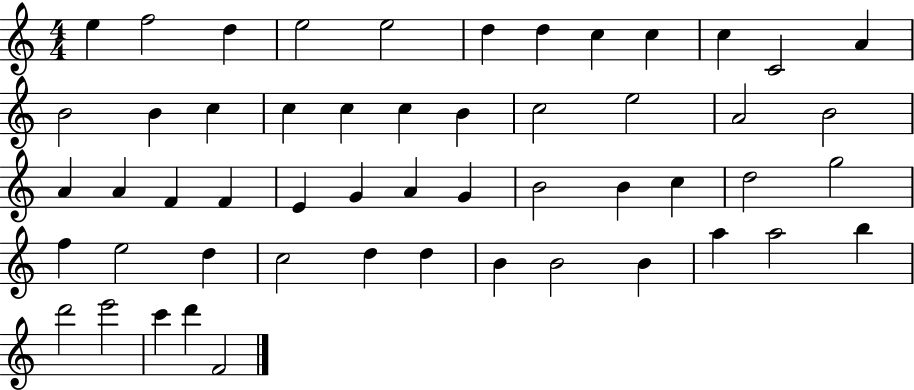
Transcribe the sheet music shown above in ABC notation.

X:1
T:
M:4/4
L:1/8
K:C
e2 f4 d2 | e4 e4 | d2 d2 c2 c2 | c2 C4 A2 |
B4 B2 c2 | c2 c2 c2 B2 | c4 e4 | A4 B4 |
A2 A2 F2 F2 | E2 G2 A2 G2 | B4 B2 c2 | d4 g4 |
f2 e4 d2 | c4 d2 d2 | B2 B4 B2 | a2 a4 b2 |
d'4 e'4 | c'2 d'2 F4 |]